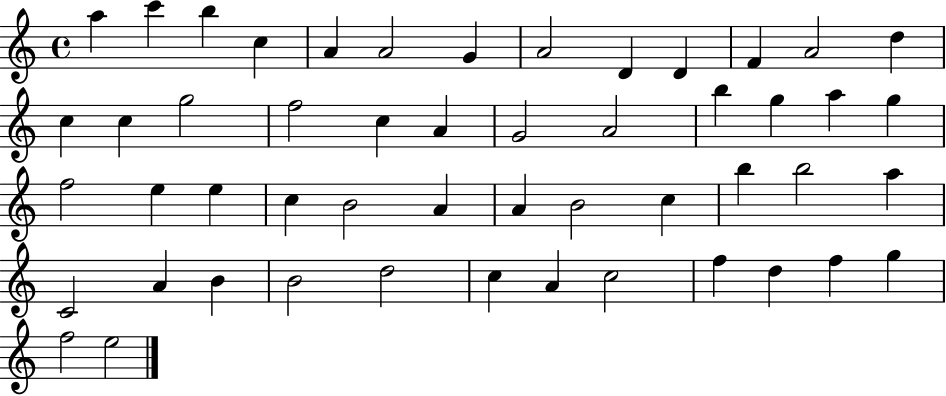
{
  \clef treble
  \time 4/4
  \defaultTimeSignature
  \key c \major
  a''4 c'''4 b''4 c''4 | a'4 a'2 g'4 | a'2 d'4 d'4 | f'4 a'2 d''4 | \break c''4 c''4 g''2 | f''2 c''4 a'4 | g'2 a'2 | b''4 g''4 a''4 g''4 | \break f''2 e''4 e''4 | c''4 b'2 a'4 | a'4 b'2 c''4 | b''4 b''2 a''4 | \break c'2 a'4 b'4 | b'2 d''2 | c''4 a'4 c''2 | f''4 d''4 f''4 g''4 | \break f''2 e''2 | \bar "|."
}